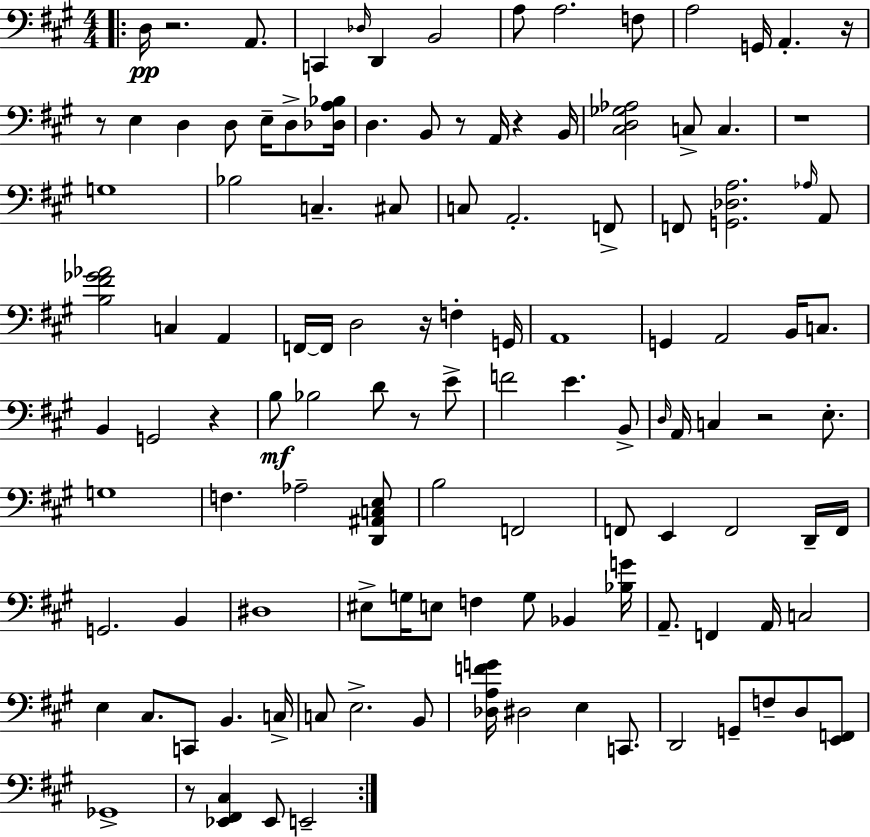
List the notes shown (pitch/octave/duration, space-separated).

D3/s R/h. A2/e. C2/q {Db3/s} D2/q B2/h A3/e A3/h. F3/e A3/h G2/s A2/q. R/s R/e E3/q D3/q D3/e E3/s D3/e [Db3,A3,Bb3]/s D3/q. B2/e R/e A2/s R/q B2/s [C#3,D3,Gb3,Ab3]/h C3/e C3/q. R/w G3/w Bb3/h C3/q. C#3/e C3/e A2/h. F2/e F2/e [G2,Db3,A3]/h. {Ab3/s} A2/e [B3,F#4,Gb4,Ab4]/h C3/q A2/q F2/s F2/s D3/h R/s F3/q G2/s A2/w G2/q A2/h B2/s C3/e. B2/q G2/h R/q B3/e Bb3/h D4/e R/e E4/e F4/h E4/q. B2/e {D3/s} A2/s C3/q R/h E3/e. G3/w F3/q. Ab3/h [D2,A#2,C3,E3]/e B3/h F2/h F2/e E2/q F2/h D2/s F2/s G2/h. B2/q D#3/w E#3/e G3/s E3/e F3/q G3/e Bb2/q [Bb3,G4]/s A2/e. F2/q A2/s C3/h E3/q C#3/e. C2/e B2/q. C3/s C3/e E3/h. B2/e [Db3,A3,F4,G4]/s D#3/h E3/q C2/e. D2/h G2/e F3/e D3/e [E2,F2]/e Gb2/w R/e [Eb2,F#2,C#3]/q Eb2/e E2/h